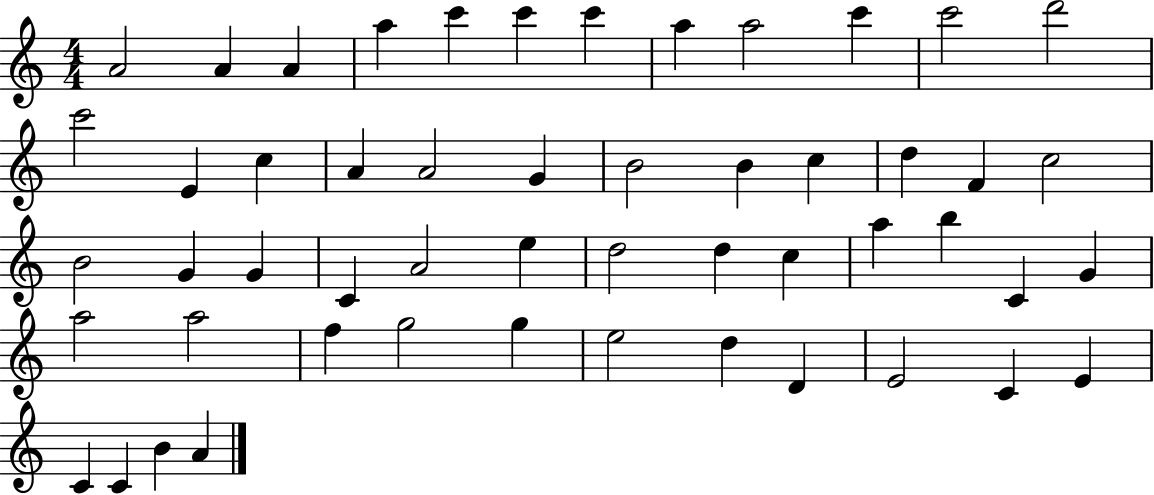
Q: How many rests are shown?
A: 0